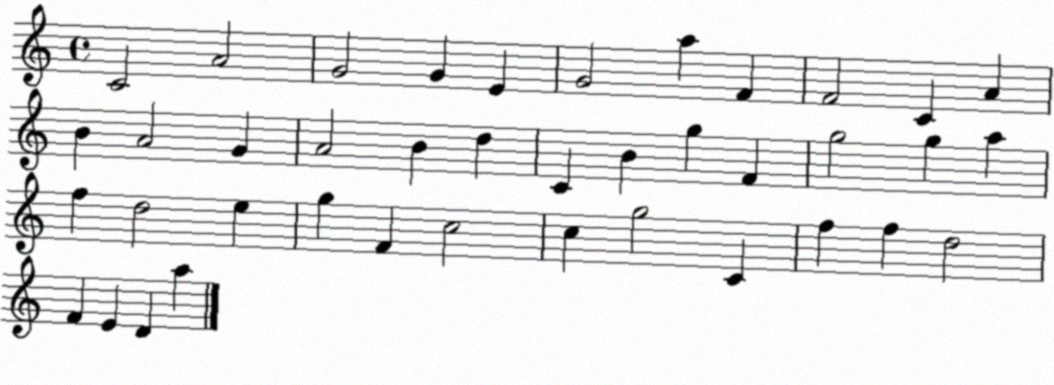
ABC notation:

X:1
T:
M:C
L:1/8
K:C
C4 A4 | G4 G2 E2 | G4 a2 F2 | F4 C2 A2 |
B2 A4 G2 | A4 B2 d2 | C2 B2 g2 F2 | g4 g2 a2 |
f2 d4 e2 | g2 F2 c4 | c2 g4 C2 | f2 f2 d4 |
F2 E2 D2 a2 |]